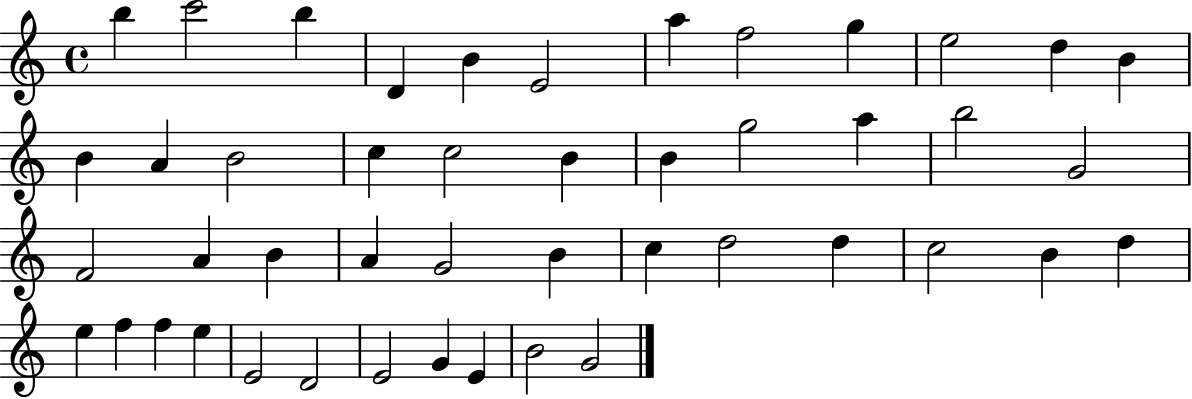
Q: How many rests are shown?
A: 0